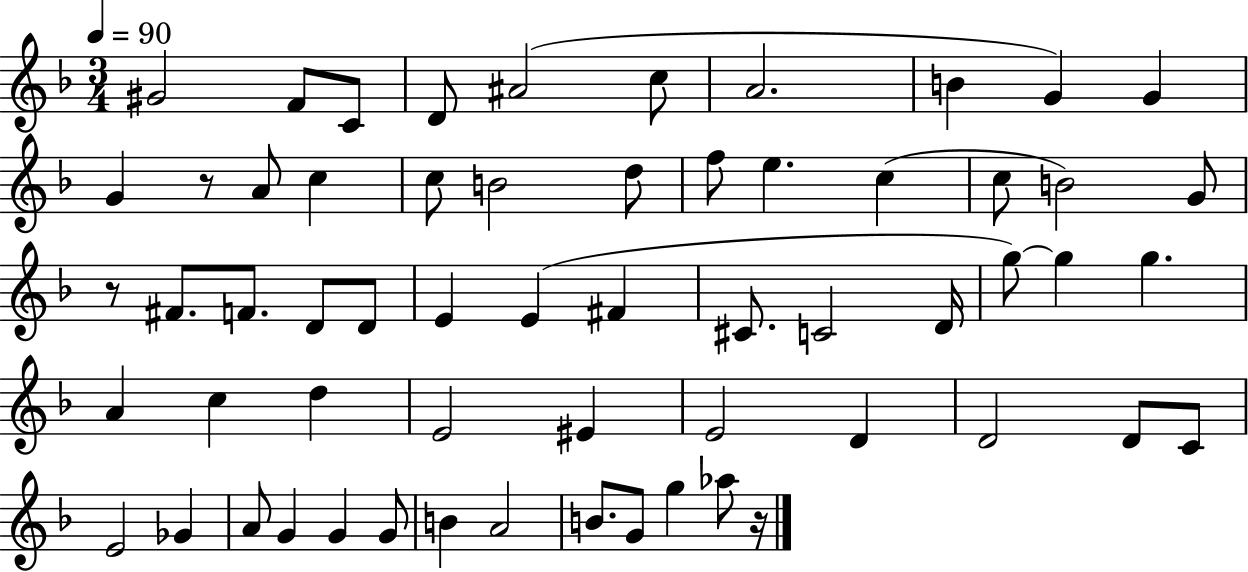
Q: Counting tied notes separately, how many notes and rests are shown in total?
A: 60